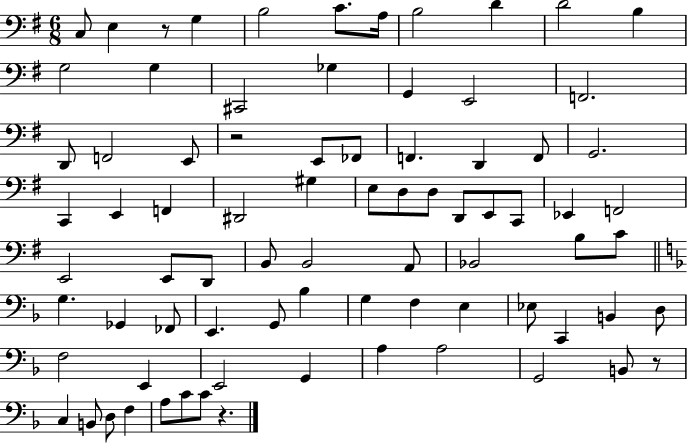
X:1
T:
M:6/8
L:1/8
K:G clef=bass
C, E,2 z G,2 | B,4 C3/2 A,/2 | B,4 D2 | D4 B,2 |
G,4 G,2 | ^C,,4 _G,2 | G,,2 E,,4 | =F,,6 |
D,, =F,,4 E,, | z4 E,, _F,, | =F,,3 D,,2 =F,, | G,,6 |
C,,2 E,,2 =F,,2 | ^D,,4 ^G,2 | E, D, D, D,, E,, C,, | _E,,2 =F,,4 |
E,,4 E,, D,, | B,, B,,4 A,, | _B,,4 =B, C ||
K:F clef=bass
G,3 _G,,2 _F,, | E,,3 G,, B,2 | G,2 F,2 E,2 | _E, C,,2 =B,,2 D, |
F,4 E,,2 | E,,4 G,,2 | A,2 A,4 | G,,4 =B,, z |
C,2 =B,, D, F,2 | A, C C z3 |]